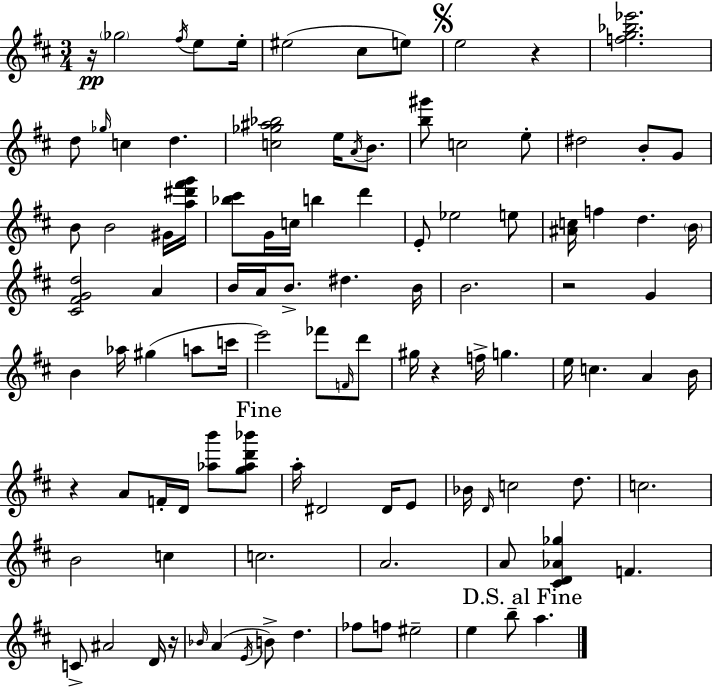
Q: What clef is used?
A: treble